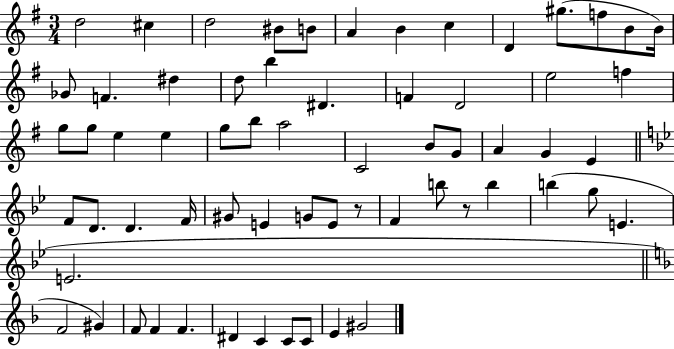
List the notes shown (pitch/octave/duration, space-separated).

D5/h C#5/q D5/h B#4/e B4/e A4/q B4/q C5/q D4/q G#5/e. F5/e B4/e B4/s Gb4/e F4/q. D#5/q D5/e B5/q D#4/q. F4/q D4/h E5/h F5/q G5/e G5/e E5/q E5/q G5/e B5/e A5/h C4/h B4/e G4/e A4/q G4/q E4/q F4/e D4/e. D4/q. F4/s G#4/e E4/q G4/e E4/e R/e F4/q B5/e R/e B5/q B5/q G5/e E4/q. E4/h. F4/h G#4/q F4/e F4/q F4/q. D#4/q C4/q C4/e C4/e E4/q G#4/h